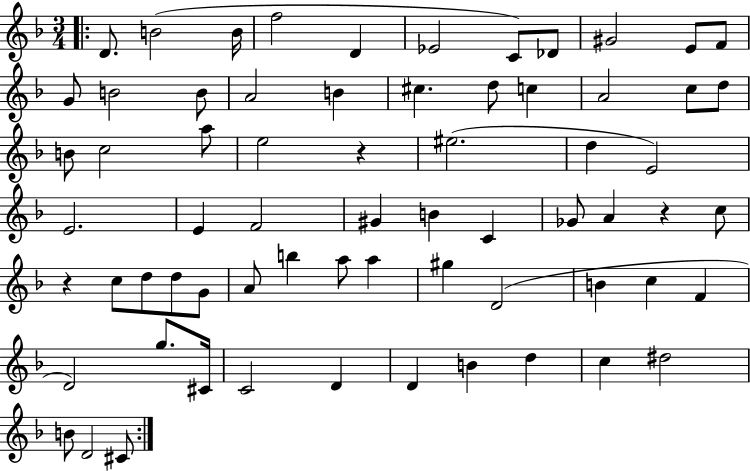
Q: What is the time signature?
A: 3/4